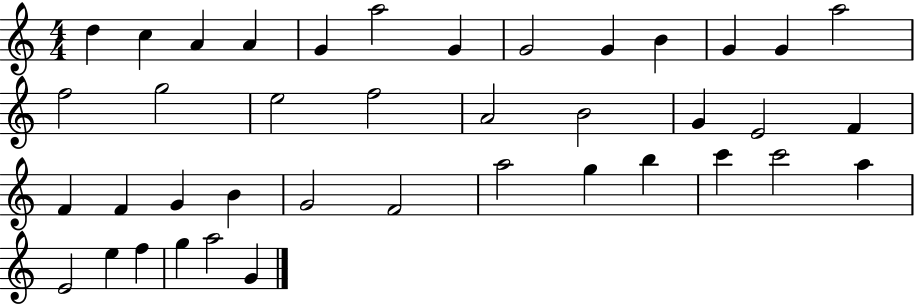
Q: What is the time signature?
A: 4/4